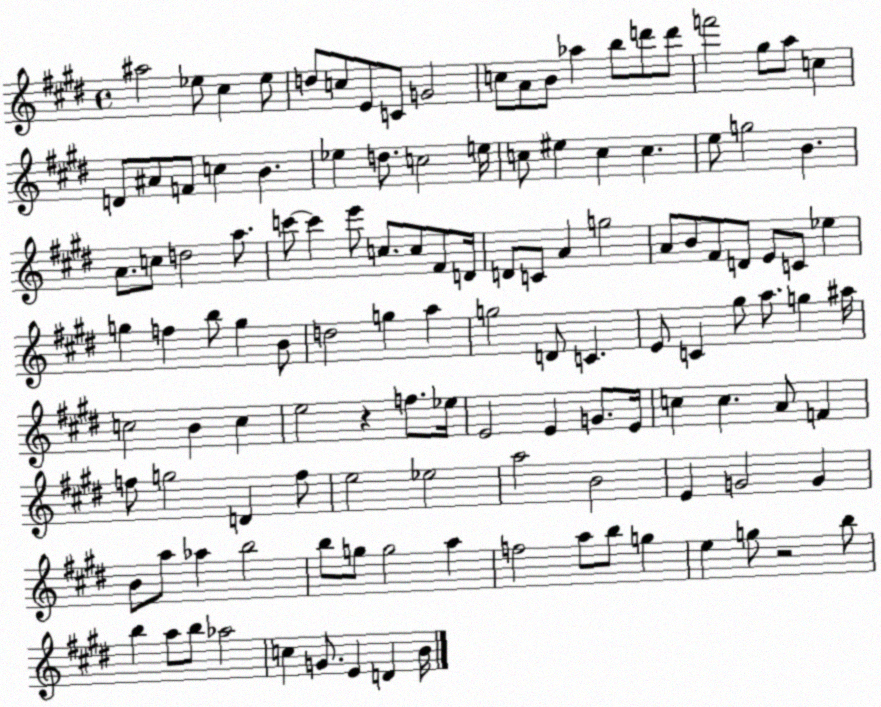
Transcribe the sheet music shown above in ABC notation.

X:1
T:
M:C
L:1/8
K:E
^a4 _e c2 _e | =d =c E =C =G4 | =c A B _a2 b =d' =d' | =f'4 g a =c2 |
=D ^A =F =c2 B3 | _e2 =d3/2 =c4 =e/2 | =c ^e2 =c2 =c3 | e =g4 B3 |
A3/2 =c =d4 a3/2 | =c'- =c'2 e' =c3/2 =c F =D/2 | =D =C A2 =g4 | A B F =D E =C _e2 |
=g2 =f2 b =g2 B | =d4 =g2 a2 | =g4 =D =C3 | E =C2 g a3/2 =g2 ^a/2 |
=c4 B2 =c2 | e4 z2 =f3/2 _e/2 | E4 E2 =G3/2 E/2 | =c2 =c3 A =F2 |
=f =g4 =D2 =f | e4 _e4 | a4 B4 | E2 =G4 =G2 |
B a _a2 b4 | b =g =g4 a2 | =f4 a b =g2 | e2 =g z4 b |
b2 a b _a4 | =c2 =G3/2 E2 =D2 B/2 |]